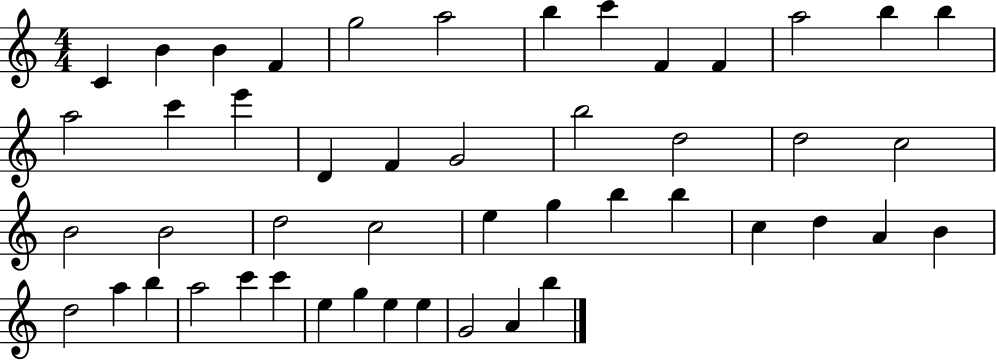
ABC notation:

X:1
T:
M:4/4
L:1/8
K:C
C2 B2 B2 F2 | g4 a4 | b2 c'2 F2 F2 | a4 b2 b2 |
a4 c'2 e'2 | D2 F2 G4 | b4 d4 | d4 c4 |
B4 B4 | d4 c4 | e2 g2 b2 b2 | c2 d2 A2 B2 |
d4 a2 b2 | a4 c'2 c'2 | e2 g2 e2 e2 | G4 A2 b2 |]